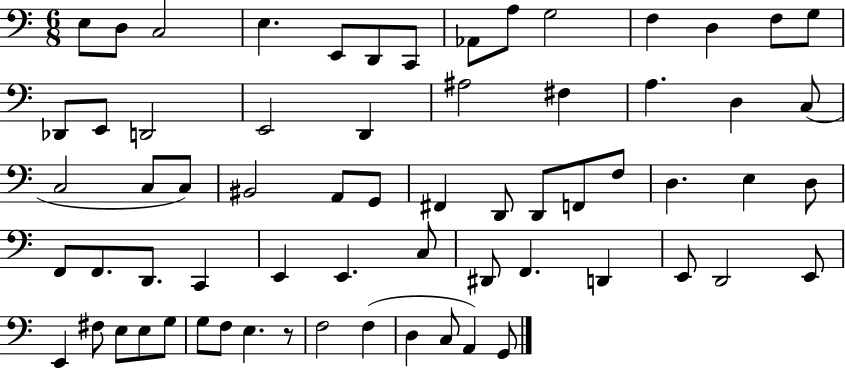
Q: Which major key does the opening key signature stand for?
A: C major